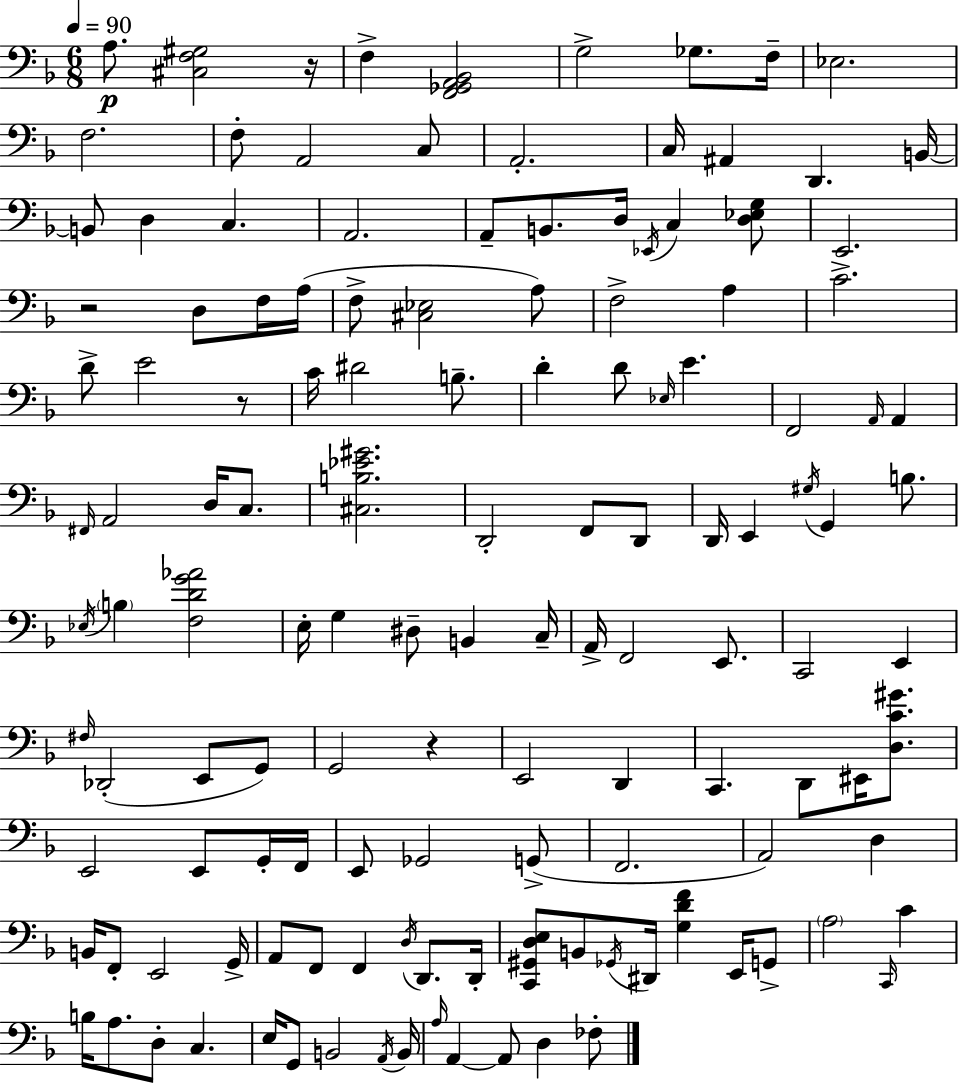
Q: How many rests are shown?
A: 4